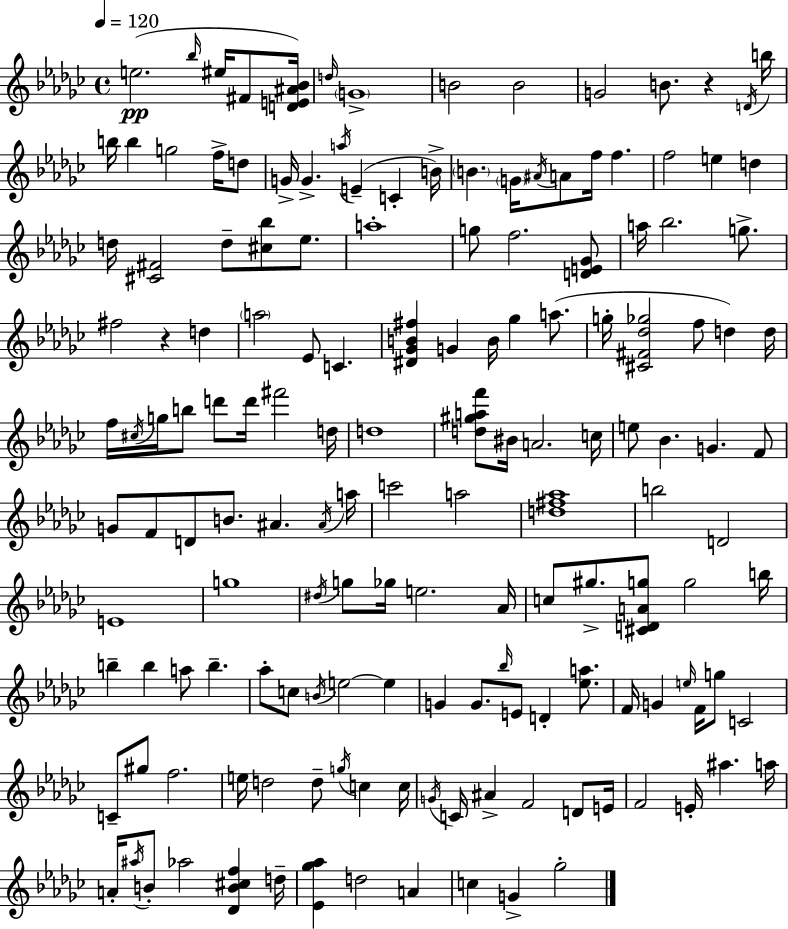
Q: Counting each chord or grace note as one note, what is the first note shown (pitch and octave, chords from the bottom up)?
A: E5